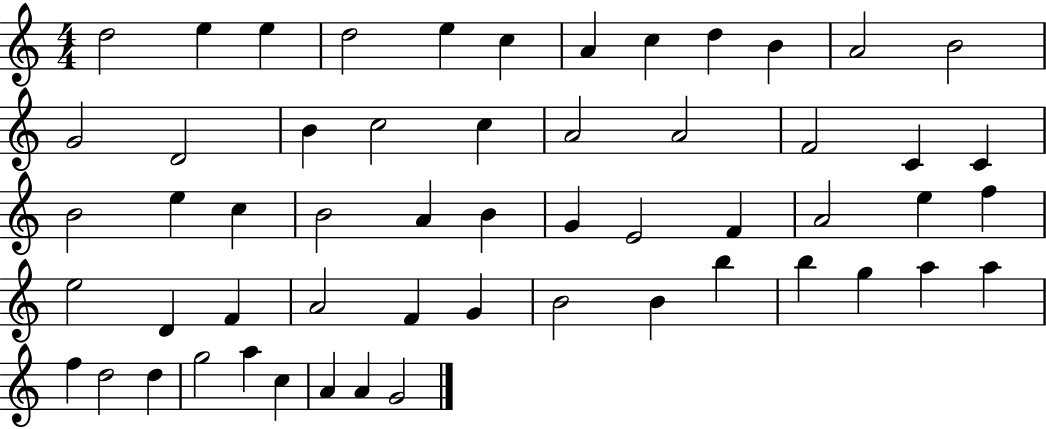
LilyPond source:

{
  \clef treble
  \numericTimeSignature
  \time 4/4
  \key c \major
  d''2 e''4 e''4 | d''2 e''4 c''4 | a'4 c''4 d''4 b'4 | a'2 b'2 | \break g'2 d'2 | b'4 c''2 c''4 | a'2 a'2 | f'2 c'4 c'4 | \break b'2 e''4 c''4 | b'2 a'4 b'4 | g'4 e'2 f'4 | a'2 e''4 f''4 | \break e''2 d'4 f'4 | a'2 f'4 g'4 | b'2 b'4 b''4 | b''4 g''4 a''4 a''4 | \break f''4 d''2 d''4 | g''2 a''4 c''4 | a'4 a'4 g'2 | \bar "|."
}